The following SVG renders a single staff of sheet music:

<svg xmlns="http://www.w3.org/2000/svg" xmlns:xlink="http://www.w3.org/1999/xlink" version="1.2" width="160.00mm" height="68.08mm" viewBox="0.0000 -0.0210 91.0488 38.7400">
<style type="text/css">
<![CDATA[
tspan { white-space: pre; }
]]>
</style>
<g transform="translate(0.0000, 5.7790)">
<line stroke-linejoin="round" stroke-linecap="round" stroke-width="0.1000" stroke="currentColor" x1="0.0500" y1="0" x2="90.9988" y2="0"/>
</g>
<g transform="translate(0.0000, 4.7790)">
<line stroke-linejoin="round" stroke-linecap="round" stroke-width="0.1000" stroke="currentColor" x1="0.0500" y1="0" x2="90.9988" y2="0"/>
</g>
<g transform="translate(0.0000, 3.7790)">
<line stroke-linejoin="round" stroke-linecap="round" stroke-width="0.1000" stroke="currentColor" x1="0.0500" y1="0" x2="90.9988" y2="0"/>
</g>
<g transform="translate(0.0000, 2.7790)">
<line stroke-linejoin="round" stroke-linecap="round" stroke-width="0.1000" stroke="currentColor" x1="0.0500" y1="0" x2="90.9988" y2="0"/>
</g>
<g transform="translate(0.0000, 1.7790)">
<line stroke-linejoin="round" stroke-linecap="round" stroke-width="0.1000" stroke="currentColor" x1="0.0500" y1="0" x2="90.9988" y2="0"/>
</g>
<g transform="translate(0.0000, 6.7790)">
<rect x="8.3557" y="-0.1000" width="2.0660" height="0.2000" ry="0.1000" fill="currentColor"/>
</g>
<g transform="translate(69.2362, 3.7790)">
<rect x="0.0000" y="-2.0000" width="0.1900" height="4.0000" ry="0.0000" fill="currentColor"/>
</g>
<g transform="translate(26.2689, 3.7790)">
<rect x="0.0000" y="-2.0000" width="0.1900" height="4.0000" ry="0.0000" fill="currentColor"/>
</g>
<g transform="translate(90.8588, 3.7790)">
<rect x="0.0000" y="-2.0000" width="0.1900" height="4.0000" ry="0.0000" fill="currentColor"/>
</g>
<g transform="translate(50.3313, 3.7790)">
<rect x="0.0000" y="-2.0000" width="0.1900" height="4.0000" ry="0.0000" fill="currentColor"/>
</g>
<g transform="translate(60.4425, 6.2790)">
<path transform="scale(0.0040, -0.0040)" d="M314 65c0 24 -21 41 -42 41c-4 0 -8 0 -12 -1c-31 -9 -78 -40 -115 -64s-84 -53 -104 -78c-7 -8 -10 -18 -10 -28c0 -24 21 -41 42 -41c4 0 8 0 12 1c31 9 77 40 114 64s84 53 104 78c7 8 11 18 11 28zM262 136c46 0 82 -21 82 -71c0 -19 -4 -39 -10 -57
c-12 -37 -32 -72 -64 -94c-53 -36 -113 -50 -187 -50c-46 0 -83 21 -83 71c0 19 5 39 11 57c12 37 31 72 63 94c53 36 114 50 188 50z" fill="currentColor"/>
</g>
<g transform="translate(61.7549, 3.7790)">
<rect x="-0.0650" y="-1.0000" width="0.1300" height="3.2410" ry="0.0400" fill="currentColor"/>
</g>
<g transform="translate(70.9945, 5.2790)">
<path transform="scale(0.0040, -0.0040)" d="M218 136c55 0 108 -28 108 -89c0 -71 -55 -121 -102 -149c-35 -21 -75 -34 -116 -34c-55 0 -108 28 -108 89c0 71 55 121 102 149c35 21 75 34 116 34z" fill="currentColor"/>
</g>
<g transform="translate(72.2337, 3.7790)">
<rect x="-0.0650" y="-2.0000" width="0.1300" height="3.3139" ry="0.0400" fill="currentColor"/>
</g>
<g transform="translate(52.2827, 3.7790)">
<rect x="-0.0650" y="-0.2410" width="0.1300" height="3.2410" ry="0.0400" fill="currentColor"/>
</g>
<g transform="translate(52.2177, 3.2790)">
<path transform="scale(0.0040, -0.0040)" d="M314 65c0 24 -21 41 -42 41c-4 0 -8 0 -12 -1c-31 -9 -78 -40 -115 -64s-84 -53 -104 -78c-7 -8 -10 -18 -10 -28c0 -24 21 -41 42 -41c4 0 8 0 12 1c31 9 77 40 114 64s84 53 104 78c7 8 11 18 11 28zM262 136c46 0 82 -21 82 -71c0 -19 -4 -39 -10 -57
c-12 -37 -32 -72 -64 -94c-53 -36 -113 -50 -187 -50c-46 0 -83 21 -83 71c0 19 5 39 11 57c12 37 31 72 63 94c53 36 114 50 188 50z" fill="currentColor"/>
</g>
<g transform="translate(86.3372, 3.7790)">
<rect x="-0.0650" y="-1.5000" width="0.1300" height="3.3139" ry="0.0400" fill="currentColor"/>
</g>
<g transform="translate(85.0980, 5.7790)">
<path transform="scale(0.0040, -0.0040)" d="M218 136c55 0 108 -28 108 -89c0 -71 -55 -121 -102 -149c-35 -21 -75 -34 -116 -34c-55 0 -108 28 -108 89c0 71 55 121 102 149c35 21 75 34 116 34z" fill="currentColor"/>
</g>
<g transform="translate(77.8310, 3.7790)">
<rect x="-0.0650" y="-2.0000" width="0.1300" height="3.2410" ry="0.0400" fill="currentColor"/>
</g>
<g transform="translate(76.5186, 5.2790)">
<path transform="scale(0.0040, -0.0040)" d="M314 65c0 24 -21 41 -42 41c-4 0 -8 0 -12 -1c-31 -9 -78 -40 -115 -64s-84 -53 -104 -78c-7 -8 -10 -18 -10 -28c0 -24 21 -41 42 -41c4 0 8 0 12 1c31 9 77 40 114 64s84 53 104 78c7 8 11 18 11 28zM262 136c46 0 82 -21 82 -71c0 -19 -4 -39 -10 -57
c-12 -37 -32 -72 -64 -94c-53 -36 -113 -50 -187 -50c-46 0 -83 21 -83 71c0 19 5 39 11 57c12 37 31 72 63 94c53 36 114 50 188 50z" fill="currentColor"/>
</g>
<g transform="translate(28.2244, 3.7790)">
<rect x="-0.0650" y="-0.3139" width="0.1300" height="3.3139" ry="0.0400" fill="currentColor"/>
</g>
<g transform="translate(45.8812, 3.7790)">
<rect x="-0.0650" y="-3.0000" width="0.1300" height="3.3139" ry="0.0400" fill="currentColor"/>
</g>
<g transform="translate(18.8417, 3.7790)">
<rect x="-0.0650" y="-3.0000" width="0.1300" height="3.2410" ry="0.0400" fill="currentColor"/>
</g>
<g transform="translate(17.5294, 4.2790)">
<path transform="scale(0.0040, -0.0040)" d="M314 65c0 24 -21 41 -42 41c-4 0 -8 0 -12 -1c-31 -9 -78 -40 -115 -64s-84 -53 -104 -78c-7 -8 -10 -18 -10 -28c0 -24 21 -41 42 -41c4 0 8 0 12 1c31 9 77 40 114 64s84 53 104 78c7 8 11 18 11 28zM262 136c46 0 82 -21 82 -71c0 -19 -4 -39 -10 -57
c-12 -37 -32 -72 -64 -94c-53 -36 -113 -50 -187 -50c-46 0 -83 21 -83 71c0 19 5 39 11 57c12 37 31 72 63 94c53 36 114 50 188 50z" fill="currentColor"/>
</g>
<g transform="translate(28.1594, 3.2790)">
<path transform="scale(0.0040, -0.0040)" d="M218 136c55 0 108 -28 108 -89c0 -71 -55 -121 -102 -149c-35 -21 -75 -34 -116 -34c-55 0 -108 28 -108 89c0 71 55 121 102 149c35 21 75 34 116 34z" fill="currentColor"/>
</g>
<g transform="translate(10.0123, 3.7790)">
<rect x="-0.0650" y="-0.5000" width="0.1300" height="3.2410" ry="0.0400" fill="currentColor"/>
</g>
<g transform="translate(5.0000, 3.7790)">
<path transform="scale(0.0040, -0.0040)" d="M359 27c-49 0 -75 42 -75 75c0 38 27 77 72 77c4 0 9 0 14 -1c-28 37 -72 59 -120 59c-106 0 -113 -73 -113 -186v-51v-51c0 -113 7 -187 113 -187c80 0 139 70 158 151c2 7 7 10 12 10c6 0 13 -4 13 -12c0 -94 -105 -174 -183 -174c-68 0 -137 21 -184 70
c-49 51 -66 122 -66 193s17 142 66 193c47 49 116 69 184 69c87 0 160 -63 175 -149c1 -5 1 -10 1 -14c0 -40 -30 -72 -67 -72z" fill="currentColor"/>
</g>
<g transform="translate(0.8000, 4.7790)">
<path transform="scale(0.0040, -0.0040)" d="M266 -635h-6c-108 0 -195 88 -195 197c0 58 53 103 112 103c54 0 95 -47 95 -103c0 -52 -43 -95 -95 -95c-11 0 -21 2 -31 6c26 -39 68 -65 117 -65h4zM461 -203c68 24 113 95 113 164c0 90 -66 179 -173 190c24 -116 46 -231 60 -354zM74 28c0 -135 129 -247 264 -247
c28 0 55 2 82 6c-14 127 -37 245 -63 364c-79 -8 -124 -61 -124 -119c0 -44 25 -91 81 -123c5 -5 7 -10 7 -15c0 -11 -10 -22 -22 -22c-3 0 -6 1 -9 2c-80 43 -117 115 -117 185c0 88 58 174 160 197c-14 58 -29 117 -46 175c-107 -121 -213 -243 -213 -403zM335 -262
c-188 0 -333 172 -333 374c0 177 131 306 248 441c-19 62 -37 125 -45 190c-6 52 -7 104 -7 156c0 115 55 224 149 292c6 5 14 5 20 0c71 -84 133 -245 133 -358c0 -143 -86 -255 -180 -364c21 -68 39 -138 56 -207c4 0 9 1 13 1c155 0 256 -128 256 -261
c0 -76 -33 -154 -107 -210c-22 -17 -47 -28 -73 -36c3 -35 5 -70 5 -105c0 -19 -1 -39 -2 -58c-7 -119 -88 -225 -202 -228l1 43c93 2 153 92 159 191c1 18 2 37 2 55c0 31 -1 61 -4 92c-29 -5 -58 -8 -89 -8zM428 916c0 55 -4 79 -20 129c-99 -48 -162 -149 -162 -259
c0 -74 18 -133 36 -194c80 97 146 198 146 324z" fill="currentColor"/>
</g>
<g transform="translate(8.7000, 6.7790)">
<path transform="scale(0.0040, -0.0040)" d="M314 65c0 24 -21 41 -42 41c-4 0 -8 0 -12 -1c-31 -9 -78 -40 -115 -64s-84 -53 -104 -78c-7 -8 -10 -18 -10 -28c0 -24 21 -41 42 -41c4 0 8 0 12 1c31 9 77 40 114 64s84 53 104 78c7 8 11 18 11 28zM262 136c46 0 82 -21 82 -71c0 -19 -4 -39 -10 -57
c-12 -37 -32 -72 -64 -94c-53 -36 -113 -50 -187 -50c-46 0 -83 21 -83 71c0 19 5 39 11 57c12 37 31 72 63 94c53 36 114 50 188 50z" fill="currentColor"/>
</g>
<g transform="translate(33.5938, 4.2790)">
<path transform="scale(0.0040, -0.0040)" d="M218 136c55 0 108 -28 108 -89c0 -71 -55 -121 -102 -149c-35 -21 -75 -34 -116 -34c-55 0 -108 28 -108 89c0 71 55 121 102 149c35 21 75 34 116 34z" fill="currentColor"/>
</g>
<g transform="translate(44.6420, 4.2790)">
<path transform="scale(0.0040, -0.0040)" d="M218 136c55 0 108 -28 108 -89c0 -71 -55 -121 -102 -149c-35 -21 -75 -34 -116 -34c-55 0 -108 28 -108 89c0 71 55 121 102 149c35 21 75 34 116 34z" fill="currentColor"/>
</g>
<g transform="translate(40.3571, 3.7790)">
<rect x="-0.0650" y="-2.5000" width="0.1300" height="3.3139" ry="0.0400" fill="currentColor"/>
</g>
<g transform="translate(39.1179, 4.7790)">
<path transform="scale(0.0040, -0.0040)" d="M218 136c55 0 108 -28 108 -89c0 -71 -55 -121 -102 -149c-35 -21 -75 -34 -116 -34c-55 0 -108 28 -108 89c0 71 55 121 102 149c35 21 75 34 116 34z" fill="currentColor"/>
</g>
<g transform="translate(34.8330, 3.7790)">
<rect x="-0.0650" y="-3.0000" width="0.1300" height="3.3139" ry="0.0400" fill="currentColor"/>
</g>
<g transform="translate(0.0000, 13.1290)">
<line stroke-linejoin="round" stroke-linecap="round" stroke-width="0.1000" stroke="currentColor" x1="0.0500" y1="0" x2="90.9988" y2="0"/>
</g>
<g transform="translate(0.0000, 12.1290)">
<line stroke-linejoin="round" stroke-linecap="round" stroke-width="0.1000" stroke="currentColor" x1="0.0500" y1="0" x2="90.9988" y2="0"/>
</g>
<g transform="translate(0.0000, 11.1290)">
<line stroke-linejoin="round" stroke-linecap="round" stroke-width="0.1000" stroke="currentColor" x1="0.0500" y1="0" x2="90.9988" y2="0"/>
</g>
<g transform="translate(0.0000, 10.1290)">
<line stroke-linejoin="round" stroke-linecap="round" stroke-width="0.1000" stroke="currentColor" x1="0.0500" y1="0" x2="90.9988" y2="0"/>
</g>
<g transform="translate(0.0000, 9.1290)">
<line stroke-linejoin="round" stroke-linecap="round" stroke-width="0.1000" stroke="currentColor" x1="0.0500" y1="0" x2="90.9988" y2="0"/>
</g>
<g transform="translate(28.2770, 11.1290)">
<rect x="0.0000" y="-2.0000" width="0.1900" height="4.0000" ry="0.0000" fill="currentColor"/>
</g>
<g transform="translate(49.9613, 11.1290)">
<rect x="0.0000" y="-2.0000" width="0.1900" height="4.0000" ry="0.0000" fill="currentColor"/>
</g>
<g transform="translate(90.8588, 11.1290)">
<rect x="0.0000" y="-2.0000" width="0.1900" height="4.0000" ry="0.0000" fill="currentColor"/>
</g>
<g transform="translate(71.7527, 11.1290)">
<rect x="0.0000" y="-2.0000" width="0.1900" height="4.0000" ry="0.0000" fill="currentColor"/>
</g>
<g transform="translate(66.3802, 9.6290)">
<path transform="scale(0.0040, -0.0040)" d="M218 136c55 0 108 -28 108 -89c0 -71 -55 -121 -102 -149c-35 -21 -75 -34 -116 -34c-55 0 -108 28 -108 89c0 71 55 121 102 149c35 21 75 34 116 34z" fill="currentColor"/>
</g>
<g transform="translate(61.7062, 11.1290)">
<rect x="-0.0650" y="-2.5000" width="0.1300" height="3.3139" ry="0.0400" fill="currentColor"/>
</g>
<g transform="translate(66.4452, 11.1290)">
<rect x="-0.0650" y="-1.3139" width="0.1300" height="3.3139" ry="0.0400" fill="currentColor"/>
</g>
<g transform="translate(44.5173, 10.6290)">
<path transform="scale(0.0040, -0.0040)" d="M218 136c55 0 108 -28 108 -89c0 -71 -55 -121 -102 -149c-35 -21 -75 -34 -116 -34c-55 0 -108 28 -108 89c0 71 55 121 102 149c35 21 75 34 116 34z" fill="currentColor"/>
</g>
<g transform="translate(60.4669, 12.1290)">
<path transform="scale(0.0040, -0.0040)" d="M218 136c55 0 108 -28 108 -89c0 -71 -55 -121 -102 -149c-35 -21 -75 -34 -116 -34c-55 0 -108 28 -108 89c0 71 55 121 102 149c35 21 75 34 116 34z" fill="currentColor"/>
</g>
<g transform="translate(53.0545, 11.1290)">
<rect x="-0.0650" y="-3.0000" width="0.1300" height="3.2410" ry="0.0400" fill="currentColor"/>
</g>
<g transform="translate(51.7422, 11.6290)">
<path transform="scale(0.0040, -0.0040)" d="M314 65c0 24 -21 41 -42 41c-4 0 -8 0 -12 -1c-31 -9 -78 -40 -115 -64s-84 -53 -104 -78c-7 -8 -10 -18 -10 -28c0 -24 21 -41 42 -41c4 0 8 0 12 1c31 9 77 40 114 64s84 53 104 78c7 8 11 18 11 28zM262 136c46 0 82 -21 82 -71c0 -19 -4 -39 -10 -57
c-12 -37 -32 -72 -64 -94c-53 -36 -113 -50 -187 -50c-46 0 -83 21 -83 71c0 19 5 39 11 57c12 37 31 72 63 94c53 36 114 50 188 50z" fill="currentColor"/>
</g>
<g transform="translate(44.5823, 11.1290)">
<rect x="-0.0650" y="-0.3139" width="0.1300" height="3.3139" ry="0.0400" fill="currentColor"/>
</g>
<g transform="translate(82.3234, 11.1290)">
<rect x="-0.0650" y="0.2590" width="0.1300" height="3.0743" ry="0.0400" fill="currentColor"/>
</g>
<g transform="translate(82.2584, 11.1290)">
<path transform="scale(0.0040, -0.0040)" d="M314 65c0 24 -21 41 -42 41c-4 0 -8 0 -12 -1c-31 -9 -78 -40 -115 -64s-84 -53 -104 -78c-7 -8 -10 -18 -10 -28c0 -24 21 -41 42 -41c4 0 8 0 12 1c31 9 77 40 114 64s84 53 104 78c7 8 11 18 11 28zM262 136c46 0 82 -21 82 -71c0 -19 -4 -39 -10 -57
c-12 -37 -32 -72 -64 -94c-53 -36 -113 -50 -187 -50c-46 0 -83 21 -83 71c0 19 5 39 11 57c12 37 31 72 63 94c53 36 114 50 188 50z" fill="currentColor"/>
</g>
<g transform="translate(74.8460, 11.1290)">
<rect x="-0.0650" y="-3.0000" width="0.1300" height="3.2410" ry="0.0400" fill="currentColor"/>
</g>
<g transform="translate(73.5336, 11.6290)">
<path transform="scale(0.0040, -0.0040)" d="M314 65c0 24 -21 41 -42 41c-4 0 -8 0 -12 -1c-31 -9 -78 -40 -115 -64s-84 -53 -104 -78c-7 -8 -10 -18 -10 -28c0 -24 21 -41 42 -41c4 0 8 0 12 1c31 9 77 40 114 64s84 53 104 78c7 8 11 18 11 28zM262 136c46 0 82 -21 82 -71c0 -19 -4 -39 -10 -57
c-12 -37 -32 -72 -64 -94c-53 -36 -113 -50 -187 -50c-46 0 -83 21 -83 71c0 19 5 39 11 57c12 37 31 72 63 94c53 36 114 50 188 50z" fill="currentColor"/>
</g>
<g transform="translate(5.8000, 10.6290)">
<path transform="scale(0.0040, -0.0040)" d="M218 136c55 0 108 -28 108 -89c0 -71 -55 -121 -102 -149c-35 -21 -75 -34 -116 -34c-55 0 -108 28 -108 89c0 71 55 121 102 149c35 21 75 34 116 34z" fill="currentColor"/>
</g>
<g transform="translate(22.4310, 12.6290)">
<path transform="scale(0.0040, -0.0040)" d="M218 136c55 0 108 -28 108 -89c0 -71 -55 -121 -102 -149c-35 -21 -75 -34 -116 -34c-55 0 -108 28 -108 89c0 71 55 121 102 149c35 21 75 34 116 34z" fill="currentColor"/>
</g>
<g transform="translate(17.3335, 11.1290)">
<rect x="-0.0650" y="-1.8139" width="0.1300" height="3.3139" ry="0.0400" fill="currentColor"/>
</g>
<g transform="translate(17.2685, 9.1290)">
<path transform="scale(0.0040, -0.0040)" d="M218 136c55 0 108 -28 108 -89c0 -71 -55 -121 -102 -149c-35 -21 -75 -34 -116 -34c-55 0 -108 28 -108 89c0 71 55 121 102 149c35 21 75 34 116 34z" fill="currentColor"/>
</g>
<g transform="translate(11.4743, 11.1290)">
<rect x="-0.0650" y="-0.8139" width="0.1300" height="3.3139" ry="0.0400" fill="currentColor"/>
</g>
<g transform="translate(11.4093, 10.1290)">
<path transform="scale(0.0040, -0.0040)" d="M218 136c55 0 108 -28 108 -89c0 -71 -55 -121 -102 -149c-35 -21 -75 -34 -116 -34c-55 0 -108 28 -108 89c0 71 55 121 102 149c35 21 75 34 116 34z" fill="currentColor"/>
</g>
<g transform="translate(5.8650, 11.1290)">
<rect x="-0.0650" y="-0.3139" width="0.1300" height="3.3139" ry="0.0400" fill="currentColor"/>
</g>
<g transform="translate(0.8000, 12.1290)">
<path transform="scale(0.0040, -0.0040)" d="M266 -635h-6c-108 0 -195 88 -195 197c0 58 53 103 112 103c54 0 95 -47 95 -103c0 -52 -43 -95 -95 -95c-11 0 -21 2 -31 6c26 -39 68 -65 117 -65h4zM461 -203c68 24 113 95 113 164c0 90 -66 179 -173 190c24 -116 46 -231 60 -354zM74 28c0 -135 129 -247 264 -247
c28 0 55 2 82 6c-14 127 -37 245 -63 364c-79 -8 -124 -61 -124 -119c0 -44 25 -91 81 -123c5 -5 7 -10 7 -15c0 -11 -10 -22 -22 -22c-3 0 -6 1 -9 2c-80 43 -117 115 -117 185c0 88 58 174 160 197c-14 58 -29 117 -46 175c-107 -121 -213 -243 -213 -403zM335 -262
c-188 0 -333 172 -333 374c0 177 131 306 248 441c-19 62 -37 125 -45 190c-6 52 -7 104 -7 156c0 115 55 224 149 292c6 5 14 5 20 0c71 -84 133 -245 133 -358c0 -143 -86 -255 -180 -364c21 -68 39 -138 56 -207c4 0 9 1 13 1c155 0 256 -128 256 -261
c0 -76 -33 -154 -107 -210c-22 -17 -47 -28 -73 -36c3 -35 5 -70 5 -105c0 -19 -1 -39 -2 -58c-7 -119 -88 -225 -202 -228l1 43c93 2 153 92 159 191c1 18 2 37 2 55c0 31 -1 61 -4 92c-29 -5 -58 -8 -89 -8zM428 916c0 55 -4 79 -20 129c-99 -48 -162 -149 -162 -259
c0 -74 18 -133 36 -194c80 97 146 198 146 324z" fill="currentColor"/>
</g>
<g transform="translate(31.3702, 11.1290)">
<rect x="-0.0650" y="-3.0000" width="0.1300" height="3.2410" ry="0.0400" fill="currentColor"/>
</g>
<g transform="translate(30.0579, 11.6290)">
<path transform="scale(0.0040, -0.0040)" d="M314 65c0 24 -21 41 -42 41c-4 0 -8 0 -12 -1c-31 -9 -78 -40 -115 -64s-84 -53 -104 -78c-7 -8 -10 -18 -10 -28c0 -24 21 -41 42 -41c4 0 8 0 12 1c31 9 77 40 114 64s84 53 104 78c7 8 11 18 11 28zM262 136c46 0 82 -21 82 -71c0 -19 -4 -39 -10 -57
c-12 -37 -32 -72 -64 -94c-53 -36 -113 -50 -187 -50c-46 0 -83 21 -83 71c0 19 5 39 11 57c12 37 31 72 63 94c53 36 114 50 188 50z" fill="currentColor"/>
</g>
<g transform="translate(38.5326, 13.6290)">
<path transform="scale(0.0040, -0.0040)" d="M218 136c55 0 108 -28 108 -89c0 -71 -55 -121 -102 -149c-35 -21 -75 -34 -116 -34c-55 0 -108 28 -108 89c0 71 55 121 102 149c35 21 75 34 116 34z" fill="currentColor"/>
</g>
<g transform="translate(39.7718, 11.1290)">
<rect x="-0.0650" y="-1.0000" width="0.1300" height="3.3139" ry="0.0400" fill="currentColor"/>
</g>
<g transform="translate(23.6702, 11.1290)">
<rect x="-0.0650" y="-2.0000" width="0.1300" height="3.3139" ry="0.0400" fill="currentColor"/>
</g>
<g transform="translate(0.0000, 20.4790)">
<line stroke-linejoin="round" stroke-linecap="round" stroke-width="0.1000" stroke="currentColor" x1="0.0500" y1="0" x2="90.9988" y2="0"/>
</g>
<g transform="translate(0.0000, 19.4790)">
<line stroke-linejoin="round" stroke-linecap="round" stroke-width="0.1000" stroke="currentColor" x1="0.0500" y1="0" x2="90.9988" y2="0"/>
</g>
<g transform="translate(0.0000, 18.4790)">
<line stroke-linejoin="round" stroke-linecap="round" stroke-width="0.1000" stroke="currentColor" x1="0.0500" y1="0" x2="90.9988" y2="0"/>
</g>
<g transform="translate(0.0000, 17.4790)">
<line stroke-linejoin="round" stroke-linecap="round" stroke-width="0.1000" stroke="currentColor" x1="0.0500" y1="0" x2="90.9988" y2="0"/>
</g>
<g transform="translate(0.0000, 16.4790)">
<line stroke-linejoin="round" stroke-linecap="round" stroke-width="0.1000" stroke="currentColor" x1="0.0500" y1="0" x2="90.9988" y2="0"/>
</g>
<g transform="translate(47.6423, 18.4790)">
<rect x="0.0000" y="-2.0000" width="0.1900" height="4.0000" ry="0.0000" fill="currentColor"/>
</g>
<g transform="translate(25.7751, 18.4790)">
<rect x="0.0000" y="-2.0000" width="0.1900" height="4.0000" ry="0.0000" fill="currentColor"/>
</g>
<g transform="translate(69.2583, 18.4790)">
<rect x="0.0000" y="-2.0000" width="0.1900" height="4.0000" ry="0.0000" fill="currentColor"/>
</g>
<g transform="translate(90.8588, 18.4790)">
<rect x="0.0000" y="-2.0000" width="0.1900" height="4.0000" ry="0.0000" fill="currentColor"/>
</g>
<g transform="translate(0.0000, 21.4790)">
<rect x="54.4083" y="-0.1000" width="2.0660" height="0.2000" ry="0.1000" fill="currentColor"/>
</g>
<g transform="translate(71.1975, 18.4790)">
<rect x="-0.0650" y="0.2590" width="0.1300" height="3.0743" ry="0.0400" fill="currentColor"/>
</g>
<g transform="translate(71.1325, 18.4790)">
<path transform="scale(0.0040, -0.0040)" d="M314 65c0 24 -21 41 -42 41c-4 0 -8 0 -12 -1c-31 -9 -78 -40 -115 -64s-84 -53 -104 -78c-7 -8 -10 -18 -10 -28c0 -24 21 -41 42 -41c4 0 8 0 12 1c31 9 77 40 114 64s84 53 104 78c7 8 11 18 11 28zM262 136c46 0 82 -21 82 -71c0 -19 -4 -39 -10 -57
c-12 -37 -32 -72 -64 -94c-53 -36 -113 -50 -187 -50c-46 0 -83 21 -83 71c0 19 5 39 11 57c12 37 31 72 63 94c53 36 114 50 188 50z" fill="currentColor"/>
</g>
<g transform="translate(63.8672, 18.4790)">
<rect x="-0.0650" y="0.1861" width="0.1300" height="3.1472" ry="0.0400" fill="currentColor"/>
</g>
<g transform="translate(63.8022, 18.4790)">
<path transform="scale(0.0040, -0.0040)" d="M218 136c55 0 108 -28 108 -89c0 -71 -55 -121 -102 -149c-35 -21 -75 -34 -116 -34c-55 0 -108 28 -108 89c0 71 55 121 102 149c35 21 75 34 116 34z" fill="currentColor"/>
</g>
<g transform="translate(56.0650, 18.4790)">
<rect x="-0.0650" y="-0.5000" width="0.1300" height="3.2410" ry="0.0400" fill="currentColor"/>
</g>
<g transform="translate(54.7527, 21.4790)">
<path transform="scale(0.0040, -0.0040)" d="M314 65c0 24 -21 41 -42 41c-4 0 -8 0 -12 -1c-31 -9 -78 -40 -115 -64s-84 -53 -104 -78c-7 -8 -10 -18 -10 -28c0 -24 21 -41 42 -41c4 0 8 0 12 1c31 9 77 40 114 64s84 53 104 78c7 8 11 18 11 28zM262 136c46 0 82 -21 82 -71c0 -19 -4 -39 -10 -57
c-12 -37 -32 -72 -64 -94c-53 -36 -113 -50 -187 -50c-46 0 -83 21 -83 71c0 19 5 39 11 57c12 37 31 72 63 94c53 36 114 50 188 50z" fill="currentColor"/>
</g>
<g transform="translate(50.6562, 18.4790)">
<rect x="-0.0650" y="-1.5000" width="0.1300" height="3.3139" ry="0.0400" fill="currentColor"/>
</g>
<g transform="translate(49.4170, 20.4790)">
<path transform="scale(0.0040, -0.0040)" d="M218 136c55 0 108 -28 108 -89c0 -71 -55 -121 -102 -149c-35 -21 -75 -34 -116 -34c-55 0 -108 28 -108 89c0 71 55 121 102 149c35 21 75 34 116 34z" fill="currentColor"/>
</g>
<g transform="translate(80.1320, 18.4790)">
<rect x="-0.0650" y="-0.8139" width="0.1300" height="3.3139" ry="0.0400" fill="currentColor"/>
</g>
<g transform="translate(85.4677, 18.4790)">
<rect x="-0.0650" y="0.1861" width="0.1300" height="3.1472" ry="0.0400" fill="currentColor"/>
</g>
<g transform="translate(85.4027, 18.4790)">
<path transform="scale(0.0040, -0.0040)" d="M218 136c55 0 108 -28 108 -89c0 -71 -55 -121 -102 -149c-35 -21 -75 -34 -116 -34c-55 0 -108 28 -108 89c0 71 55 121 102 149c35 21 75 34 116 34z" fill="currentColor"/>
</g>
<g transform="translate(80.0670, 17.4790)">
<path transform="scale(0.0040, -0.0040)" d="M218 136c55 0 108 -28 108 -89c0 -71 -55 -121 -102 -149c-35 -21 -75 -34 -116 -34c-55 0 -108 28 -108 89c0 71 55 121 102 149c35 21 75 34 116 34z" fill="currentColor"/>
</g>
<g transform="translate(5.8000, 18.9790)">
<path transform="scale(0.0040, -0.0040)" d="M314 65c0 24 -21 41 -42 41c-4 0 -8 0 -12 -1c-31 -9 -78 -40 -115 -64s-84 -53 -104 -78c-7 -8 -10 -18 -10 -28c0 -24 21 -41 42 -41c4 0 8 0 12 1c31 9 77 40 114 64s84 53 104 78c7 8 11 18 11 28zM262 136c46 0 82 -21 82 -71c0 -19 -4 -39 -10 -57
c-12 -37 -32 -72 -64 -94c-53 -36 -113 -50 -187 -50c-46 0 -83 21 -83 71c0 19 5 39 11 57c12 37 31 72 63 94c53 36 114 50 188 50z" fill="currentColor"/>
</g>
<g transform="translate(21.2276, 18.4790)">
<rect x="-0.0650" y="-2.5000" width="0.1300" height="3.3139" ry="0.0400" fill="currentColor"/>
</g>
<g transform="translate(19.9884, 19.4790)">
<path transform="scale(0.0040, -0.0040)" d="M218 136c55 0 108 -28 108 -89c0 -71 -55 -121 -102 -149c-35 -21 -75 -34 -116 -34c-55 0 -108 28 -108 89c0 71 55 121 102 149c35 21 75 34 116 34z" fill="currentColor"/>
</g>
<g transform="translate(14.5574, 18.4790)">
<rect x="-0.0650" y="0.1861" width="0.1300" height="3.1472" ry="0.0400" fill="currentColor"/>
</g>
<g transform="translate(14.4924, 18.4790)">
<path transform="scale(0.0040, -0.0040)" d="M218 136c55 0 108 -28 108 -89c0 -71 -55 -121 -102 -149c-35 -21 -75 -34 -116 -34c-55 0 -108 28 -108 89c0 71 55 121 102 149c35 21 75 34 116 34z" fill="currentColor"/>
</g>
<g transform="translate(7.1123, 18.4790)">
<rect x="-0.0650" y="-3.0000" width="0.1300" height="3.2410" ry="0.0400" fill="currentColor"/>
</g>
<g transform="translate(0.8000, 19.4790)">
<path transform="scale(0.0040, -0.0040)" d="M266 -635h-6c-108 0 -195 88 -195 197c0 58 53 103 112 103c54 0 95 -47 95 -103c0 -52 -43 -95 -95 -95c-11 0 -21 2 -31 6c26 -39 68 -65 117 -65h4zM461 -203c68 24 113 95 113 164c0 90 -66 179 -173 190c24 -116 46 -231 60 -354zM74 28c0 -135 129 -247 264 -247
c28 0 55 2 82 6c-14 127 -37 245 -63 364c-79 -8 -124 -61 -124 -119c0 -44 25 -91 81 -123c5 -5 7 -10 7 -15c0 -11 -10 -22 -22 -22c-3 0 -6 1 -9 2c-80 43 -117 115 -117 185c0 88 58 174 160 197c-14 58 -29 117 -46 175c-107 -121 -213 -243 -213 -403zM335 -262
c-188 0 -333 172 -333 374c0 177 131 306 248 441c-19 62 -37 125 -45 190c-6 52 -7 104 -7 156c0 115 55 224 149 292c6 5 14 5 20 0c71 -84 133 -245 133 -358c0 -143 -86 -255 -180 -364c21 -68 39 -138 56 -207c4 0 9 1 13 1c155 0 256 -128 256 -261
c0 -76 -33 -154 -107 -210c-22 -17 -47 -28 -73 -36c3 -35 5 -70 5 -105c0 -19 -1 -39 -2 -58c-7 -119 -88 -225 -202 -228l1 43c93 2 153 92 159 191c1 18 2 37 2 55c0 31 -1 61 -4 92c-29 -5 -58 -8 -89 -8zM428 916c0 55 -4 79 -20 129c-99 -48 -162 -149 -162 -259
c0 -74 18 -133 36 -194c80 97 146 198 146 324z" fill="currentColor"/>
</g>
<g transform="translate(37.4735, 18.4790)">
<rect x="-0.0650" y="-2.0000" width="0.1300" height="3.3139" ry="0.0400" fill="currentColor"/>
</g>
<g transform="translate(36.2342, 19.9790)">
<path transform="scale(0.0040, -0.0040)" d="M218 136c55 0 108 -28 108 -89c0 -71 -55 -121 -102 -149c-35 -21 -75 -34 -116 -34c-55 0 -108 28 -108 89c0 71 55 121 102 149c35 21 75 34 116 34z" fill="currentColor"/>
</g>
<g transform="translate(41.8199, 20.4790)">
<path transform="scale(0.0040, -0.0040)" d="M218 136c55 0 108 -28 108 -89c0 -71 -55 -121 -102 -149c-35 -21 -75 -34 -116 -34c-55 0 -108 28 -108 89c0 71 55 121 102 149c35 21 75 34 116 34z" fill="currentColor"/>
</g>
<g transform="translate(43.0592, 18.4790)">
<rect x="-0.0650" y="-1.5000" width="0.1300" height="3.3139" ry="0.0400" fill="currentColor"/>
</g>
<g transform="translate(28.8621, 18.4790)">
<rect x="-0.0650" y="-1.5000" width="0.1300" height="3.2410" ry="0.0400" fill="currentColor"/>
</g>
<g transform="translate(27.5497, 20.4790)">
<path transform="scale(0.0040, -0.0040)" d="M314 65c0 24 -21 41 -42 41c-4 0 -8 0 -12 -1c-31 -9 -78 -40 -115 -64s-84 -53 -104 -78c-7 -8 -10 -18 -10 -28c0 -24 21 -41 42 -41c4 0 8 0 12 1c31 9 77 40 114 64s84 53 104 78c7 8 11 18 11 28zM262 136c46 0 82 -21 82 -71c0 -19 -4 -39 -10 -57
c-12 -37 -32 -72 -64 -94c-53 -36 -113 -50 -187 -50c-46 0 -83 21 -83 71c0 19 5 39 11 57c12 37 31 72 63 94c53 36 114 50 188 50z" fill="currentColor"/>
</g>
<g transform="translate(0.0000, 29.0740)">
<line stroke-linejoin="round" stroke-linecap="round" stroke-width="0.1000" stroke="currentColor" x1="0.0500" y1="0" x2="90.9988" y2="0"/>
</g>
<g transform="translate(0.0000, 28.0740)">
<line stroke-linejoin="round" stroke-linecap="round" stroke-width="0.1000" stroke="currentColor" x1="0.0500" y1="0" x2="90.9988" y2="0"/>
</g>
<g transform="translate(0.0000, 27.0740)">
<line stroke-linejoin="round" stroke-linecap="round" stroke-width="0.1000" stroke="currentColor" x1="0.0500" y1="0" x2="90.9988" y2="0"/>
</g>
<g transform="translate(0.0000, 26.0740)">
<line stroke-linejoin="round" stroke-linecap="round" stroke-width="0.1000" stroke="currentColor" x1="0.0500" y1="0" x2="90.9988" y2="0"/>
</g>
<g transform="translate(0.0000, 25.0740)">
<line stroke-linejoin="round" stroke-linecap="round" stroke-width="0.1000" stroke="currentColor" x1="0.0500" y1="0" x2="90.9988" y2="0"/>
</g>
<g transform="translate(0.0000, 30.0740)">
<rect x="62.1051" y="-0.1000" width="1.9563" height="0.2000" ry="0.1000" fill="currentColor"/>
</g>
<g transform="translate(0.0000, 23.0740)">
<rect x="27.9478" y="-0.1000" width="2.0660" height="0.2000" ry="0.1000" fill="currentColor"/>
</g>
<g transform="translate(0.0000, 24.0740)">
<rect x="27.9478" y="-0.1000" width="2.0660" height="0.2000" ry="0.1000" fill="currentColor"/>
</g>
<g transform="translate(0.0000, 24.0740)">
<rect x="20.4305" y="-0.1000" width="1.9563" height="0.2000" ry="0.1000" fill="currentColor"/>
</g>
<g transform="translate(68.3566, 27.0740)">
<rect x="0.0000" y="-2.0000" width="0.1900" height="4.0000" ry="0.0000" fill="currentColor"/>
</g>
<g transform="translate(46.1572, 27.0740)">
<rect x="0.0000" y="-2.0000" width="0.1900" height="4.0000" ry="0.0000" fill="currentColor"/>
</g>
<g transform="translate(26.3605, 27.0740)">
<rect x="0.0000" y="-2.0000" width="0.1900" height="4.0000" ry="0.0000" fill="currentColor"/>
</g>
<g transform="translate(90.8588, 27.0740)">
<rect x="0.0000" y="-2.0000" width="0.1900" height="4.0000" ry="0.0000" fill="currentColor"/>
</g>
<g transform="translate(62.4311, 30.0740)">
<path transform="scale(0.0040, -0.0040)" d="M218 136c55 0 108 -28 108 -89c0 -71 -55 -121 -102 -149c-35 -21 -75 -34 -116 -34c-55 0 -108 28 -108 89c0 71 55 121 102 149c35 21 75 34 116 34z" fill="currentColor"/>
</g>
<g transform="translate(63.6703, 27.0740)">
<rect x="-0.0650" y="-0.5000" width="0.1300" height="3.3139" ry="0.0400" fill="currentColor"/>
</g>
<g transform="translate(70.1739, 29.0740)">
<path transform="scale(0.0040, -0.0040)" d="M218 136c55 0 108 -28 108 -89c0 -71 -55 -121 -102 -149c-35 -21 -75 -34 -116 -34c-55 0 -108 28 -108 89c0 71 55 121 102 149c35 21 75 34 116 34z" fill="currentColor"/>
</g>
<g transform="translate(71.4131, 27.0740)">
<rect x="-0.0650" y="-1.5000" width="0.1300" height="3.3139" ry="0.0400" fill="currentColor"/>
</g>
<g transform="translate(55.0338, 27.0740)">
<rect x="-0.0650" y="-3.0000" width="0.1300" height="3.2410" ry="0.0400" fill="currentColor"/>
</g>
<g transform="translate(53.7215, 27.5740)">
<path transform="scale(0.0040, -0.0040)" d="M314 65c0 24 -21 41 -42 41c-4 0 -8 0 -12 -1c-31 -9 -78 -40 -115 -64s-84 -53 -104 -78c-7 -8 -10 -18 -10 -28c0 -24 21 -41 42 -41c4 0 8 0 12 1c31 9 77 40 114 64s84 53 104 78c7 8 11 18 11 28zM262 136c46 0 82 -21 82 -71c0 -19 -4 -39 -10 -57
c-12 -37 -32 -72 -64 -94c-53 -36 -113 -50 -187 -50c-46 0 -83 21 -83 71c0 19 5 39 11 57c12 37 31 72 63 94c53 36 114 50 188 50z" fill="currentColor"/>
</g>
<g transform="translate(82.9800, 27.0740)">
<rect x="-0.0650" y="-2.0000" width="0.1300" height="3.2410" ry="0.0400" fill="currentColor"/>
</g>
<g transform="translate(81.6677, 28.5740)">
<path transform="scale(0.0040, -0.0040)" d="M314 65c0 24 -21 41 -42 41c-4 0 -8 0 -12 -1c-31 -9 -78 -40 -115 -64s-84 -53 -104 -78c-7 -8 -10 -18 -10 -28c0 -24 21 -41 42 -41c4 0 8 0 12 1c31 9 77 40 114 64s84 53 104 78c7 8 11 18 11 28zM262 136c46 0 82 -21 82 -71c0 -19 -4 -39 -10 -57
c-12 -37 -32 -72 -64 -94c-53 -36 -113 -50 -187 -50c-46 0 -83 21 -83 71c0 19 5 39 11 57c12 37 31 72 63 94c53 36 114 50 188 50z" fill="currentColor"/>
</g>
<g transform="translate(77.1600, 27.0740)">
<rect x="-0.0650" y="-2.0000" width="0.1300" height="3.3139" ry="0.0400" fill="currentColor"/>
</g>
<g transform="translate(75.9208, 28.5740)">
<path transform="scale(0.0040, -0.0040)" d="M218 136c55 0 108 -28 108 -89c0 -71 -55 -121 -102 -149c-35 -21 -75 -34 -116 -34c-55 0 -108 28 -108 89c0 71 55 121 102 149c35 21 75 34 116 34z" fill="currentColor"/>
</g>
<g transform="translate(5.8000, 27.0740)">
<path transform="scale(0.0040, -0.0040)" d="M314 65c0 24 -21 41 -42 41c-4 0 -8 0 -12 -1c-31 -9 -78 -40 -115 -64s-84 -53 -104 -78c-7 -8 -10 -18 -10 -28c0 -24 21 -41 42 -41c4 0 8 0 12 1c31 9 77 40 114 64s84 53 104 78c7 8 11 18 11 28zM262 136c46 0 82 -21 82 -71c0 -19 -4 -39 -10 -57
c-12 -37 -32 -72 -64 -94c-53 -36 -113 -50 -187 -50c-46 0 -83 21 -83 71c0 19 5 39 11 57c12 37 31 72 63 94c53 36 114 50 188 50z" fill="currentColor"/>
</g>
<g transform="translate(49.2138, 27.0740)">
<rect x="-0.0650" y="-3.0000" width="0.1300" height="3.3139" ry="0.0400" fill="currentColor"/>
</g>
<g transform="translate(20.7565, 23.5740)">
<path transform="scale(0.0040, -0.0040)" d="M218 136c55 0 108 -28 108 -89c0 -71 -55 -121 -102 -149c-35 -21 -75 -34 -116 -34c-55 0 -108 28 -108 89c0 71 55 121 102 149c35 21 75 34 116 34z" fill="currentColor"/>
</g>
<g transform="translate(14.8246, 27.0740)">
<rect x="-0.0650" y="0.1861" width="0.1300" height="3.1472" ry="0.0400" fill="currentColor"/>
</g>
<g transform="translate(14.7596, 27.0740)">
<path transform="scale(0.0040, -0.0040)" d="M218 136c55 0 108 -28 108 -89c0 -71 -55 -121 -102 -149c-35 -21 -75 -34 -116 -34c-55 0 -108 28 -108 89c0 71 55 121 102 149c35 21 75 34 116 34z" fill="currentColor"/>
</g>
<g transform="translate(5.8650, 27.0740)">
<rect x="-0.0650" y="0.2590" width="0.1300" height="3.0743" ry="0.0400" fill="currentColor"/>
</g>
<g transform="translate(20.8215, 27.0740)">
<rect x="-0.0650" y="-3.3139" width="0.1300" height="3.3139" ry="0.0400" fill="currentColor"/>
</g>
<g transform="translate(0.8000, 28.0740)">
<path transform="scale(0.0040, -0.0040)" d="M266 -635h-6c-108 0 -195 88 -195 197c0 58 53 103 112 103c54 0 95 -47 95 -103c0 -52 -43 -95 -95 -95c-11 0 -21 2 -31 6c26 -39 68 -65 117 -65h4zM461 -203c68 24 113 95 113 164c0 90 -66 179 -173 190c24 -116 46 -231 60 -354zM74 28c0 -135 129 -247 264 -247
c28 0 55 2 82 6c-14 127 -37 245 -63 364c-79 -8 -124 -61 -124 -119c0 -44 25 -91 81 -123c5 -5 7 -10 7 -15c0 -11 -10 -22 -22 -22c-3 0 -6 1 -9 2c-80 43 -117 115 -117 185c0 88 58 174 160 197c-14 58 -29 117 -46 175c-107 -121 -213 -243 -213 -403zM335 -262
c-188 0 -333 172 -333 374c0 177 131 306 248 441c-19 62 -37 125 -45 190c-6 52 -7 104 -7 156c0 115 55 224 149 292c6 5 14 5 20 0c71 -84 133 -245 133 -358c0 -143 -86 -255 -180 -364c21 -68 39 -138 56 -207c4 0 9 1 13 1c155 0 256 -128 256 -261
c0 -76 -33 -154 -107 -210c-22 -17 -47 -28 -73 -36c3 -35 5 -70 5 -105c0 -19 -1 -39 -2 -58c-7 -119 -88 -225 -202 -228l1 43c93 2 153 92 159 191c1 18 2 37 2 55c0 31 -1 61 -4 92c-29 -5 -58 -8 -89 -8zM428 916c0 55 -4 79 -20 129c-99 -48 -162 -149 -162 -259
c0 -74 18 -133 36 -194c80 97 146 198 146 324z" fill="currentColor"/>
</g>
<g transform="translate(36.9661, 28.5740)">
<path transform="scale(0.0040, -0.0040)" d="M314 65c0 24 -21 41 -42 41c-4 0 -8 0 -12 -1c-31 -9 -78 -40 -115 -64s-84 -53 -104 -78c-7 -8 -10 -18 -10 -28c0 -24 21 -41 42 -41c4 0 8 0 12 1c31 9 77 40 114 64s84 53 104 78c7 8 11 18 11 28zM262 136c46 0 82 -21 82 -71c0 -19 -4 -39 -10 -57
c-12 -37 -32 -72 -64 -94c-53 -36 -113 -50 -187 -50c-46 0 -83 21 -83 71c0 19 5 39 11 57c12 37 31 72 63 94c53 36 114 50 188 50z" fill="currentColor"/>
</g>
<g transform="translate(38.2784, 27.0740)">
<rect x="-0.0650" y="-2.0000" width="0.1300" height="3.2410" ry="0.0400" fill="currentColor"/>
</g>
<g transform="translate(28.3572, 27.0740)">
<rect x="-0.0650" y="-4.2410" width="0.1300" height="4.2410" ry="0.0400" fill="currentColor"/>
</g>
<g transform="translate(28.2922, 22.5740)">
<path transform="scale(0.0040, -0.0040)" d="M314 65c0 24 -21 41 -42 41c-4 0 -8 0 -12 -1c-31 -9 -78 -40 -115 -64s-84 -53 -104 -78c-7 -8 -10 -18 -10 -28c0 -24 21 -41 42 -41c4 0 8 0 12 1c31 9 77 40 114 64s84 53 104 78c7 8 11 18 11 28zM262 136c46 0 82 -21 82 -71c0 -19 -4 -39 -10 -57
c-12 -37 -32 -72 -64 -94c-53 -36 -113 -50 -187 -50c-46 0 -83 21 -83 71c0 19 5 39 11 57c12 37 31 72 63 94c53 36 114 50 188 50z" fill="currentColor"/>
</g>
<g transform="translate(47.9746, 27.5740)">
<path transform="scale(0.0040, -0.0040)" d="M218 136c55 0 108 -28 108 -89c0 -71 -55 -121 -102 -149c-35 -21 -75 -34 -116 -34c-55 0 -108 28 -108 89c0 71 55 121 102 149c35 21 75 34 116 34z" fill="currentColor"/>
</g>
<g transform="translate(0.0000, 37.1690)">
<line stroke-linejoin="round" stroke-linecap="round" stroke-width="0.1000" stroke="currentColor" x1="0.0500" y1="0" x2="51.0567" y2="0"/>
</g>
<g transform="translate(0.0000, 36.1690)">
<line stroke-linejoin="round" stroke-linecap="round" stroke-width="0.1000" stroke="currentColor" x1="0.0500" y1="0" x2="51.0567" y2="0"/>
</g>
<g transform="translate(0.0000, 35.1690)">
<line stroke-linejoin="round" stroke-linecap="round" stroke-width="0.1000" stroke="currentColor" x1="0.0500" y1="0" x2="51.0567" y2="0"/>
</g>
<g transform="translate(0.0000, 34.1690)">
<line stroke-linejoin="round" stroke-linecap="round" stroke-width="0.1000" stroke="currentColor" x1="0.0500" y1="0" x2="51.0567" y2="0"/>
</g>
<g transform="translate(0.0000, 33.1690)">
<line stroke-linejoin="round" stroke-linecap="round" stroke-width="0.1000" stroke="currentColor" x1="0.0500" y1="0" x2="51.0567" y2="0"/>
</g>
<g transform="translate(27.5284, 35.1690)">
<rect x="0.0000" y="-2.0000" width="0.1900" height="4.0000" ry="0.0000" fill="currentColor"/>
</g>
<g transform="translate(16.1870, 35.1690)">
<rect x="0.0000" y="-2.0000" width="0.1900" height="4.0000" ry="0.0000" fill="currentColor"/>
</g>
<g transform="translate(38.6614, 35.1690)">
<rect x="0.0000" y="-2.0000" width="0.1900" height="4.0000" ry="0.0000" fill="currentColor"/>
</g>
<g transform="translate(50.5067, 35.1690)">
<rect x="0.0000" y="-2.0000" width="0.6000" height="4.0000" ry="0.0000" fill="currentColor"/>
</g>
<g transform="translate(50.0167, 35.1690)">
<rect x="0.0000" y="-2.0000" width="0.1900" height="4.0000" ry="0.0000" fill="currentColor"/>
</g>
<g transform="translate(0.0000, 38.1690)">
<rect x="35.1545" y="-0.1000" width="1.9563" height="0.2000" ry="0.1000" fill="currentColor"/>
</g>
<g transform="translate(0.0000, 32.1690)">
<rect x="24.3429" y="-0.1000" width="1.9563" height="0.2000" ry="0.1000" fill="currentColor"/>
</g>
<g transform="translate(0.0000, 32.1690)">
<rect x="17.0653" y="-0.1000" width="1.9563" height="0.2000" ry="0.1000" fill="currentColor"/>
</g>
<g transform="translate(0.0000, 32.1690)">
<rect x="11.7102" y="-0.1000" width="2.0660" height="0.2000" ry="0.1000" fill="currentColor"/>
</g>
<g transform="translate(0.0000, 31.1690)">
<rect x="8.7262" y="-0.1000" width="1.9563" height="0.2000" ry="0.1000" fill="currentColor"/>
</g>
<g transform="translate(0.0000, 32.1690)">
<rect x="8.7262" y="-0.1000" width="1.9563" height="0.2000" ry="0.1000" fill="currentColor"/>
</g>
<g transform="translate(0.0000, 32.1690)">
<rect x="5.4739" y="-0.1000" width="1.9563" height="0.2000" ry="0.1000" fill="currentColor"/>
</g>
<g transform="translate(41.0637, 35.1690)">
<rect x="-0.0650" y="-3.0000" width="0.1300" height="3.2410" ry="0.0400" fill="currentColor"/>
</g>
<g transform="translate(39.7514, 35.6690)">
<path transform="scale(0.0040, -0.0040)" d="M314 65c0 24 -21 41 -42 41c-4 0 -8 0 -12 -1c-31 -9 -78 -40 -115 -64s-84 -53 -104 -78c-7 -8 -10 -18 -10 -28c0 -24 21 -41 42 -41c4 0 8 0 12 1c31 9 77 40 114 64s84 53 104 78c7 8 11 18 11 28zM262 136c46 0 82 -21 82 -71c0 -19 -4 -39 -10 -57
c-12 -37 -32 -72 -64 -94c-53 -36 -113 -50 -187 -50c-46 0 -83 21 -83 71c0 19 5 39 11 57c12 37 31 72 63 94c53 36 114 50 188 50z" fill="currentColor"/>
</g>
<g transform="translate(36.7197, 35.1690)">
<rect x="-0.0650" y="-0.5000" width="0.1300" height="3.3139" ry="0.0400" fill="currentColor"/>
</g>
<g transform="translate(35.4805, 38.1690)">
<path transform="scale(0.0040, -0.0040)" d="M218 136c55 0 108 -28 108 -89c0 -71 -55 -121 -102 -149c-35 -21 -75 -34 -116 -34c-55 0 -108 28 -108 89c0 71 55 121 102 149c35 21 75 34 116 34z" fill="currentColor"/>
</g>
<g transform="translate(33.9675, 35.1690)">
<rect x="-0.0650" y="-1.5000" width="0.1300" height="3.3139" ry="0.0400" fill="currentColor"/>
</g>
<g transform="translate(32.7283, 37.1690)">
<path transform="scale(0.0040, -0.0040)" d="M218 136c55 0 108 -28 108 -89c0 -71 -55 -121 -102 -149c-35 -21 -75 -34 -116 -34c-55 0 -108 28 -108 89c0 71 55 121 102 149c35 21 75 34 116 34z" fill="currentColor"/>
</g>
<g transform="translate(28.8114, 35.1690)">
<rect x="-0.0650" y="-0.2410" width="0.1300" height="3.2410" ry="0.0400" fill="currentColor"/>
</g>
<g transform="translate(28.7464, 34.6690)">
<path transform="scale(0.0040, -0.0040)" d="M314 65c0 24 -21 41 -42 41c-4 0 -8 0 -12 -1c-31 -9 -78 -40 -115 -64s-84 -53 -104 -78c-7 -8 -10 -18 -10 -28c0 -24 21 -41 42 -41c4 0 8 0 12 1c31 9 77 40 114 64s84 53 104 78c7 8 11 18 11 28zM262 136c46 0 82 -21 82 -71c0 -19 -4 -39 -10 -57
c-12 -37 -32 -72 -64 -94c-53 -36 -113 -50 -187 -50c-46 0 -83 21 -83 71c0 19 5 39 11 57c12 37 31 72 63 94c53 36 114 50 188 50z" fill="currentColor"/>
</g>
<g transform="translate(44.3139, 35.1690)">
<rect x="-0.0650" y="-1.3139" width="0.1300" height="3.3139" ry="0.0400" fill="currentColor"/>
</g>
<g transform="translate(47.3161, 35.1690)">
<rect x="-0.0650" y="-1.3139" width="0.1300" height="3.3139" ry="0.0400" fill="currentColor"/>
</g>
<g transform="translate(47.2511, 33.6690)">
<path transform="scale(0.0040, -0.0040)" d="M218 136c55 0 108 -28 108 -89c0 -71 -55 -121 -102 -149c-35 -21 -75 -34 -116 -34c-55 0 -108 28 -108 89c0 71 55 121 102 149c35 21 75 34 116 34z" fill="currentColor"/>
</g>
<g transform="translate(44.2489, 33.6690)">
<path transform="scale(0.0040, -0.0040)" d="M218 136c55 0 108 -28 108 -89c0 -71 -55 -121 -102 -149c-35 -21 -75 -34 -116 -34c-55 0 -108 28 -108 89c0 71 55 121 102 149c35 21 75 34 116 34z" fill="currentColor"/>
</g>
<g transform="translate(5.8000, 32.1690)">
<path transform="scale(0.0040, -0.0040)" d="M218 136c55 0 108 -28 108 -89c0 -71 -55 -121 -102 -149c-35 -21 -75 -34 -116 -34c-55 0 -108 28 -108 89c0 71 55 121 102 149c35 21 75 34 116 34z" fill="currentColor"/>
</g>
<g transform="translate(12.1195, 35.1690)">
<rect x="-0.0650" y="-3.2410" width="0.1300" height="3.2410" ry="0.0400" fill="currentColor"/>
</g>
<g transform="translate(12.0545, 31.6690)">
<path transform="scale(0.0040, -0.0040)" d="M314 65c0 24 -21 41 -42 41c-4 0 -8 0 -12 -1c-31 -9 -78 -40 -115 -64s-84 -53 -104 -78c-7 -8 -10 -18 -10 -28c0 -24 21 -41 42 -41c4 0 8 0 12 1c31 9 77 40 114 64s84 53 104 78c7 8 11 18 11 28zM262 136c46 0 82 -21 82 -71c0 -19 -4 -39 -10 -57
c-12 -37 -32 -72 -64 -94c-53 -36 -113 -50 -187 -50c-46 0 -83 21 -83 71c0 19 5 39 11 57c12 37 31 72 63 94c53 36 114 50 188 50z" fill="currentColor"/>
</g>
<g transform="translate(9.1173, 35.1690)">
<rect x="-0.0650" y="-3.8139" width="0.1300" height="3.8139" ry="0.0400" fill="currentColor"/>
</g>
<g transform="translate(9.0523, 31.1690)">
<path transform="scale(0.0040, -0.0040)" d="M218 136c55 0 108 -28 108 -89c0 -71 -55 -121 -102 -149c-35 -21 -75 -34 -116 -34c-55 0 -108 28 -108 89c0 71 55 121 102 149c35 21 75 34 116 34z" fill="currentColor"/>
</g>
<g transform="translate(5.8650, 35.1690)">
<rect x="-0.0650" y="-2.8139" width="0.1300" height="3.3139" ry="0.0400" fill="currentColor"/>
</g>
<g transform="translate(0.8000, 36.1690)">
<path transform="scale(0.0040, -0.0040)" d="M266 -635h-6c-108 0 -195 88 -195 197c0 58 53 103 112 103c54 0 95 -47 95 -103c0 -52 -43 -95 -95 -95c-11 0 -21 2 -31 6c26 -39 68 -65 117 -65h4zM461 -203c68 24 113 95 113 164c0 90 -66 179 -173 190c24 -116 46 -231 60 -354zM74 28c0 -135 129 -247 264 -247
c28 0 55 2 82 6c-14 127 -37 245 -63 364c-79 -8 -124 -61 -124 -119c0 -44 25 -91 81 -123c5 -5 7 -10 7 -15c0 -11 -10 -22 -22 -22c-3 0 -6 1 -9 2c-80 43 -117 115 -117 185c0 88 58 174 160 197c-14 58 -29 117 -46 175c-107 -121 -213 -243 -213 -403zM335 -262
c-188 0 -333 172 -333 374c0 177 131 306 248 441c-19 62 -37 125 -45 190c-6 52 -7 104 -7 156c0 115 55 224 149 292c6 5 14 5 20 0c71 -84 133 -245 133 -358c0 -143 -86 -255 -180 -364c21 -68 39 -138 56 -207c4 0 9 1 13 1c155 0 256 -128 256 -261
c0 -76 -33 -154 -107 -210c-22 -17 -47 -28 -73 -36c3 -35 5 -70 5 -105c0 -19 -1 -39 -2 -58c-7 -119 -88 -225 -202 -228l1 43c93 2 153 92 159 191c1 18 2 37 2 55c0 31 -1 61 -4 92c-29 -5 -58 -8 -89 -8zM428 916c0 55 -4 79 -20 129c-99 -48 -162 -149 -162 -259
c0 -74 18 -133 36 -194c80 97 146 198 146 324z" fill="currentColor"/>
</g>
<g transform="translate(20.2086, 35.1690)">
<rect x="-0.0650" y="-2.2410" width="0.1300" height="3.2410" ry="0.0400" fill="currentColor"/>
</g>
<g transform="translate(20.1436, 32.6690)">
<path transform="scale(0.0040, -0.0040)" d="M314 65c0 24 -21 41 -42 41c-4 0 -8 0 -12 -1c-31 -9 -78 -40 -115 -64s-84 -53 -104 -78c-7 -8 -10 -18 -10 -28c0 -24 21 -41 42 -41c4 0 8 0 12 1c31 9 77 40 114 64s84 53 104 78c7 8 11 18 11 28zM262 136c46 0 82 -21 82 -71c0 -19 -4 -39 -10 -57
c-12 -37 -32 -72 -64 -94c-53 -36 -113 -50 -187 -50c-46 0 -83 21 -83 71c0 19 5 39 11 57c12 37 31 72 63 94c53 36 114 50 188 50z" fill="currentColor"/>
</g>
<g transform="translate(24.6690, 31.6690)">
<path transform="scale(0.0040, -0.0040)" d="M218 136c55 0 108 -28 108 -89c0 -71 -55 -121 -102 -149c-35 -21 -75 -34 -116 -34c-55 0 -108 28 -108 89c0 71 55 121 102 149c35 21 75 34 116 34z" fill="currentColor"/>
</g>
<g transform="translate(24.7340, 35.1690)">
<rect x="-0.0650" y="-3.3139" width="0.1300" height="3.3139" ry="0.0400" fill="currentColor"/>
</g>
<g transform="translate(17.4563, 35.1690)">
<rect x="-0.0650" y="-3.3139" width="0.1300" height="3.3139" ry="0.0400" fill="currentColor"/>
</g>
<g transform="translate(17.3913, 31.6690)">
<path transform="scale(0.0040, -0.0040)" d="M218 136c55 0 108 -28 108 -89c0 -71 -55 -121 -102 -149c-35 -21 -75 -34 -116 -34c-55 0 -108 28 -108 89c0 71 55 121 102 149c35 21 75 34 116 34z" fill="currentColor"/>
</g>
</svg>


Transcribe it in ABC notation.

X:1
T:
M:C
L:1/8
K:C
C4 A4 | c2 A2 G2 A2 | c4 D4 | F2 F4 E2 |
c2 d2 f2 F2 | A4 D2 c2 | A4 G2 e2 | A4 B4 |
A4 B2 G2 | E4 F2 E2 | E2 C4 B2 | B4 d2 B2 |
B4 B2 b2 | d'4 F4 | A2 A4 C2 | E2 F2 F4 |
a2 c'2 b4 | b2 g4 b2 | c4 E2 C2 | A4 e2 e2 |]